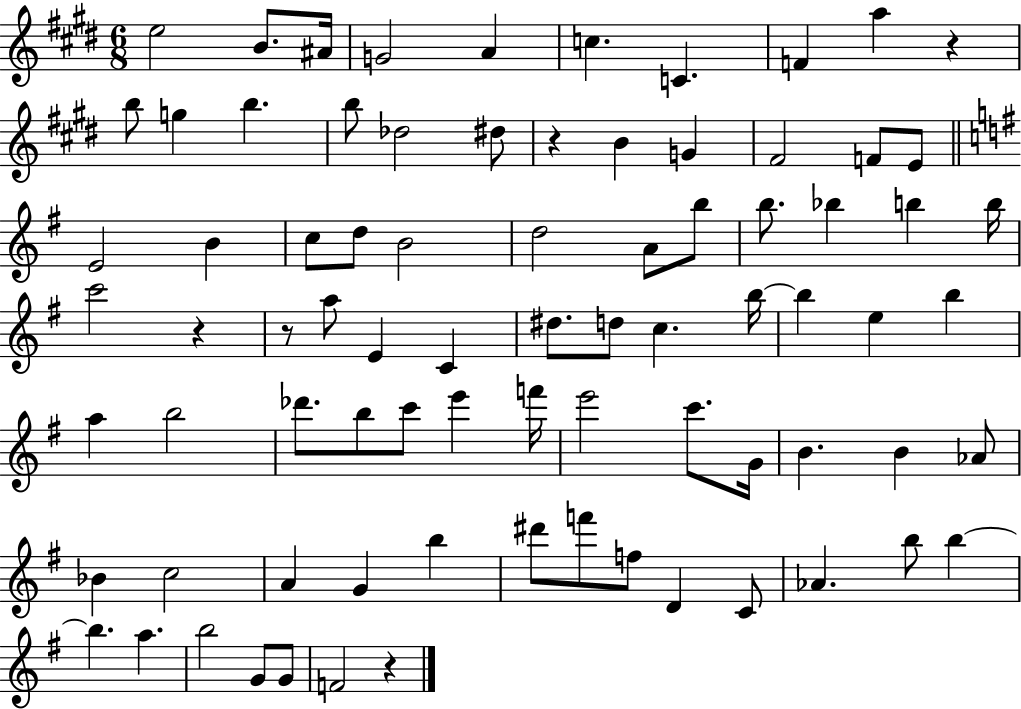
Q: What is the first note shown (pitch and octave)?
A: E5